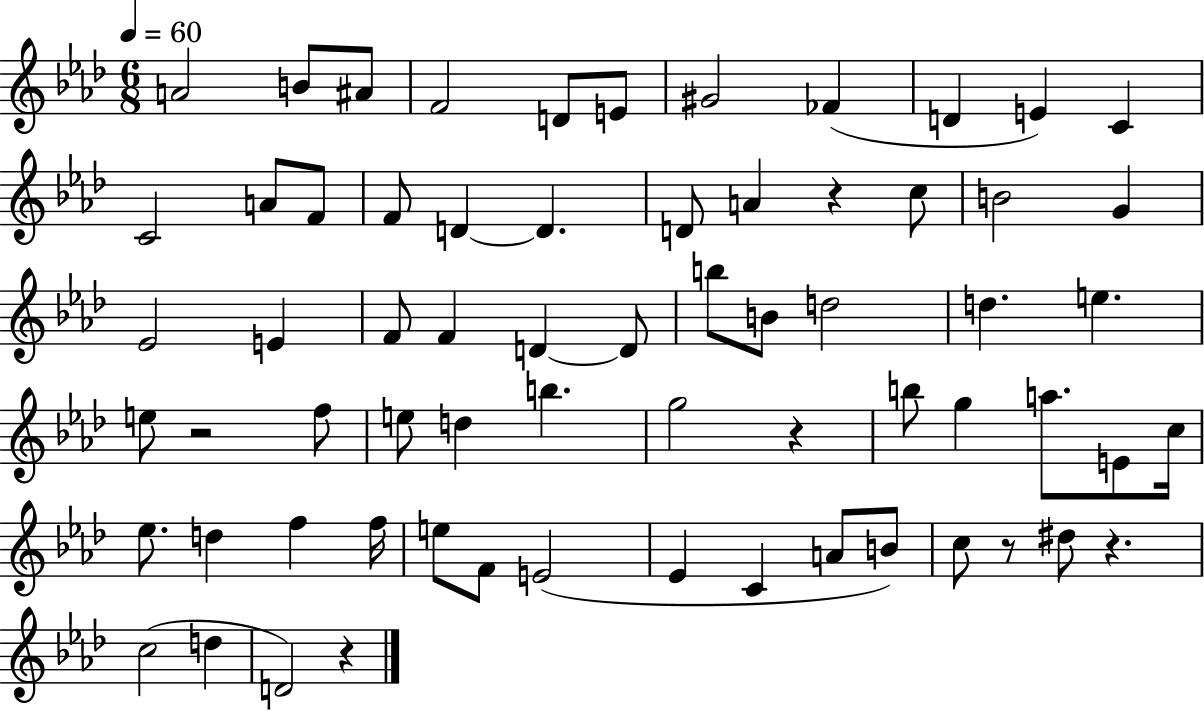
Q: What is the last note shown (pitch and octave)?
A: D4